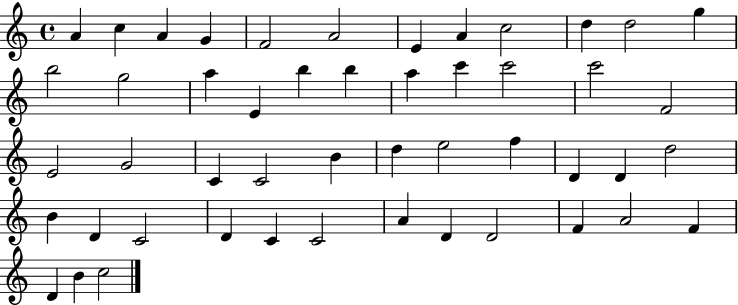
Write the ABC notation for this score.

X:1
T:
M:C
L:1/8
K:C
A2 c2 A2 G2 | F4 A4 | E2 A2 c4 | d2 d4 g2 |
b4 g4 | a2 E2 b2 b2 | a2 c'2 c'4 | c'4 F4 |
E4 G4 | C2 C4 B2 | d2 e4 f2 | D2 D2 d4 |
B2 D2 C4 | D2 C2 C4 | A2 D2 D4 | F2 A4 F2 |
D2 B2 c4 |]